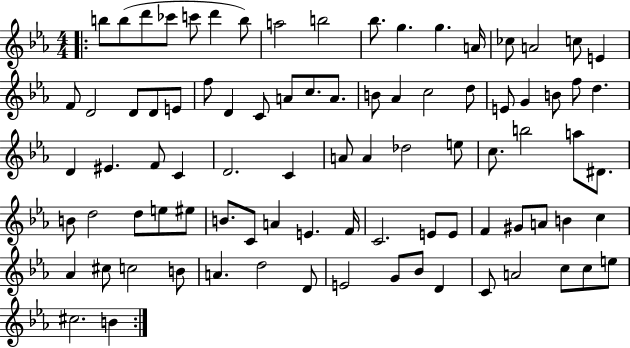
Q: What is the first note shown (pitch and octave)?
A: B5